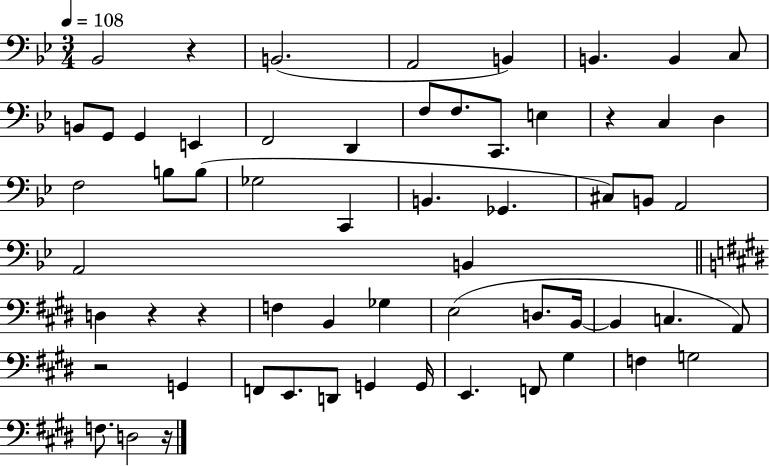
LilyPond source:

{
  \clef bass
  \numericTimeSignature
  \time 3/4
  \key bes \major
  \tempo 4 = 108
  bes,2 r4 | b,2.( | a,2 b,4) | b,4. b,4 c8 | \break b,8 g,8 g,4 e,4 | f,2 d,4 | f8 f8. c,8. e4 | r4 c4 d4 | \break f2 b8 b8( | ges2 c,4 | b,4. ges,4. | cis8) b,8 a,2 | \break a,2 b,4 | \bar "||" \break \key e \major d4 r4 r4 | f4 b,4 ges4 | e2( d8. b,16~ | b,4 c4. a,8) | \break r2 g,4 | f,8 e,8. d,8 g,4 g,16 | e,4. f,8 gis4 | f4 g2 | \break f8. d2 r16 | \bar "|."
}